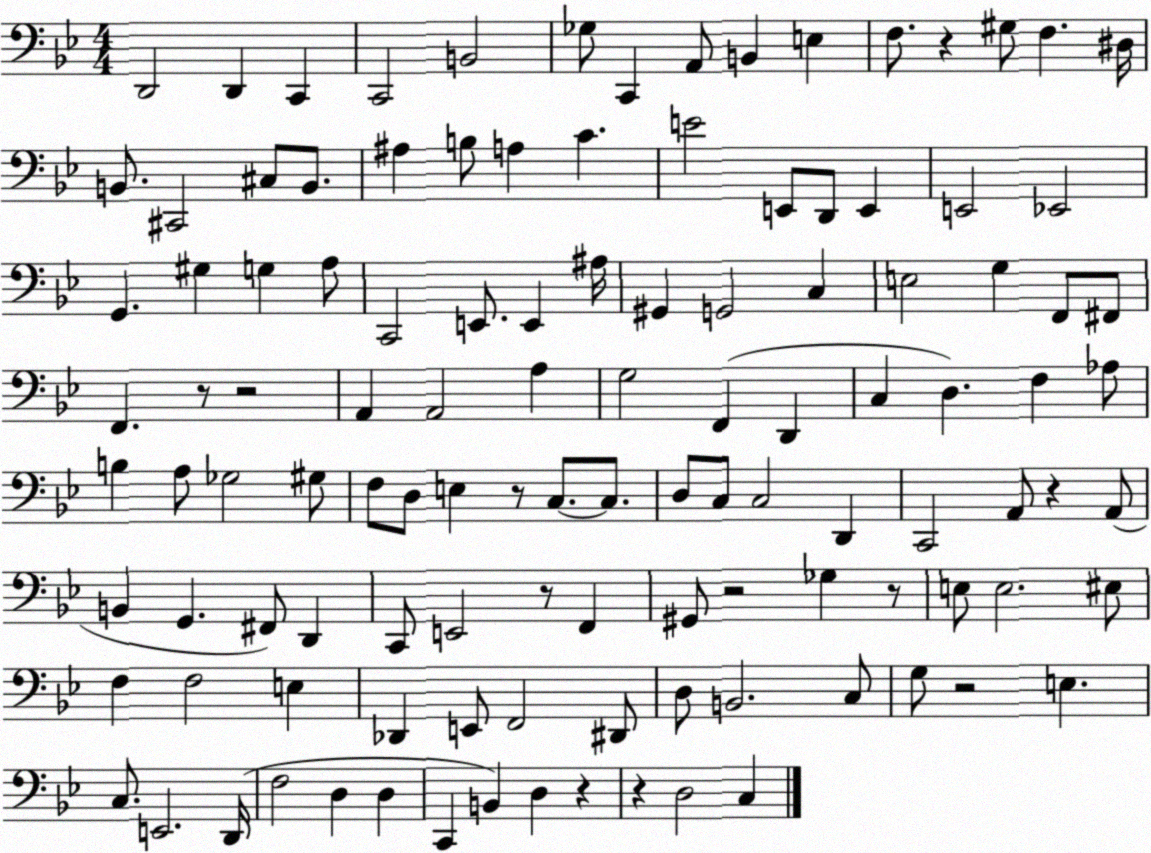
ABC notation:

X:1
T:
M:4/4
L:1/8
K:Bb clef=bass
D,,4 D,,2 C,,2 | C,,4 =B,,4 | _G, C,,2 A,, =B,,2 =E,2 | F,3/2 z2 ^G, F,3 ^D,/2 |
=B,,3/2 ^C,,4 ^C, =B,,3/2 | ^A,2 =B, =A,2 C3 | =E4 =E,, D,, =E,,2 | =E,,4 _E,,4 |
G,,3 ^G,2 =G,2 A, | C,,4 =E,,3/2 =E,,2 ^A,/2 | ^G,,2 =G,,4 C,2 | =E,4 G,2 F,, ^F,, |
F,,3 z z4 | A,,2 A,,4 A,2 | G,4 (F,,2 D,,2 | C,2 D,3) F,2 _A, |
=B,2 A, _G,4 ^G, | F, D, =E,2 z C,3/2- C,3/2 | D, C, C,4 D,,2 | C,,4 A,, z2 (A,, |
=B,,2 G,,3 ^F,,) D,,2 | C,, =E,,4 z F,,2 | ^G,, z4 _G,2 z | =E, =E,6 ^E, |
F,2 F,4 =E,2 | _D,,2 =E,, F,,4 ^D,, | D, =B,,6 C, | G, z4 =E,3 |
C,3/2 =E,,6 (D,,/2 | F,4 D,2 D,2 | C,,2 =B,,2) D,2 z2 | z2 D,4 C,2 |]